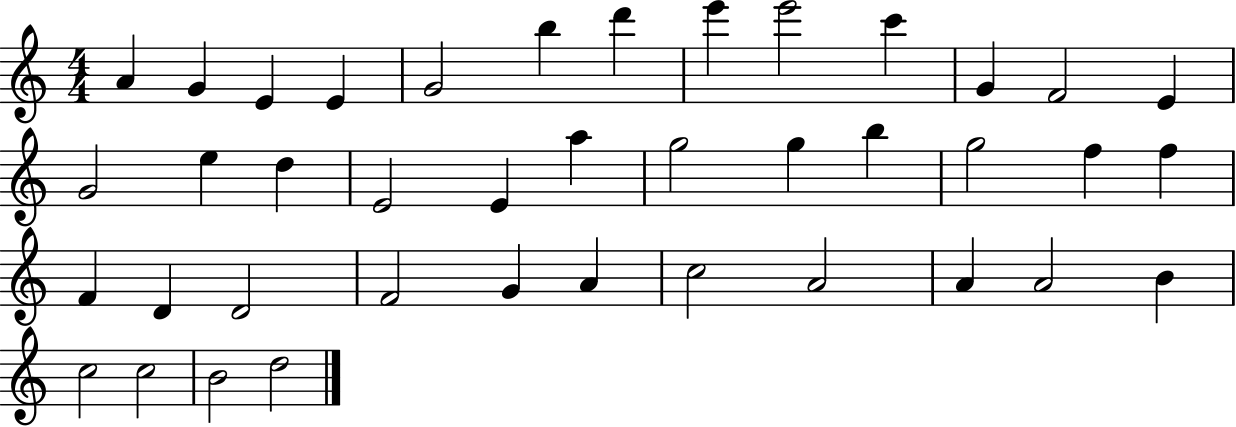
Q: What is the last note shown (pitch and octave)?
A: D5